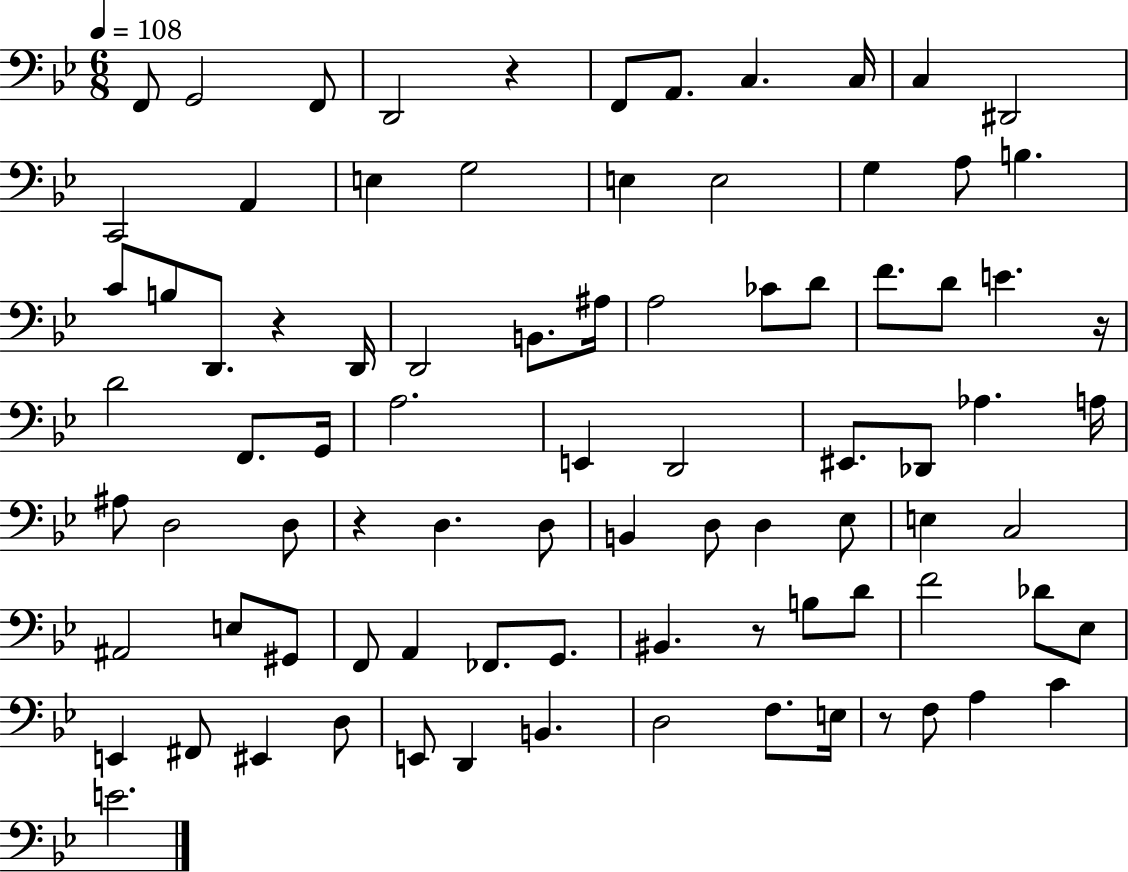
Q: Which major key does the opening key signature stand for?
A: Bb major